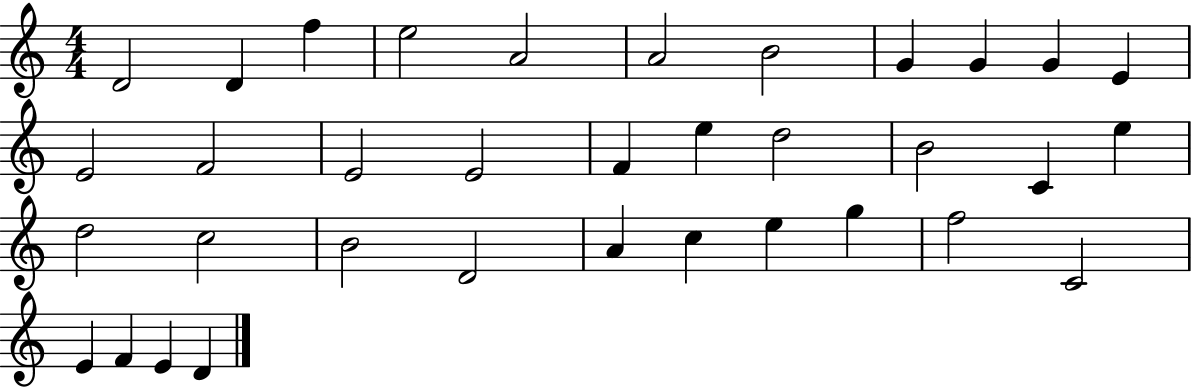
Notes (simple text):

D4/h D4/q F5/q E5/h A4/h A4/h B4/h G4/q G4/q G4/q E4/q E4/h F4/h E4/h E4/h F4/q E5/q D5/h B4/h C4/q E5/q D5/h C5/h B4/h D4/h A4/q C5/q E5/q G5/q F5/h C4/h E4/q F4/q E4/q D4/q